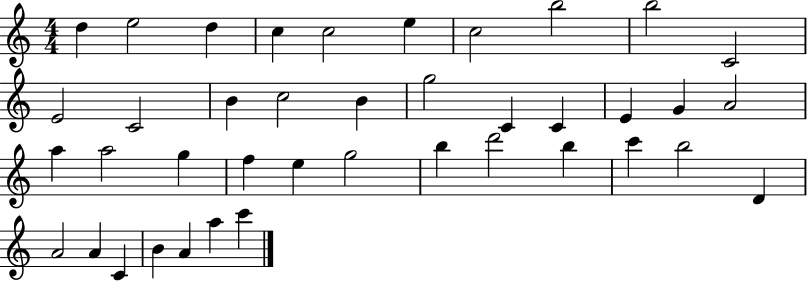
{
  \clef treble
  \numericTimeSignature
  \time 4/4
  \key c \major
  d''4 e''2 d''4 | c''4 c''2 e''4 | c''2 b''2 | b''2 c'2 | \break e'2 c'2 | b'4 c''2 b'4 | g''2 c'4 c'4 | e'4 g'4 a'2 | \break a''4 a''2 g''4 | f''4 e''4 g''2 | b''4 d'''2 b''4 | c'''4 b''2 d'4 | \break a'2 a'4 c'4 | b'4 a'4 a''4 c'''4 | \bar "|."
}